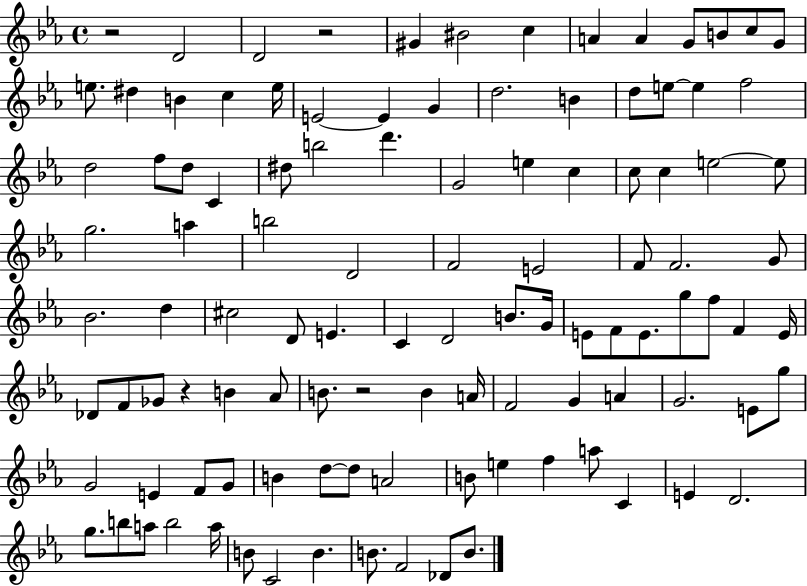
R/h D4/h D4/h R/h G#4/q B#4/h C5/q A4/q A4/q G4/e B4/e C5/e G4/e E5/e. D#5/q B4/q C5/q E5/s E4/h E4/q G4/q D5/h. B4/q D5/e E5/e E5/q F5/h D5/h F5/e D5/e C4/q D#5/e B5/h D6/q. G4/h E5/q C5/q C5/e C5/q E5/h E5/e G5/h. A5/q B5/h D4/h F4/h E4/h F4/e F4/h. G4/e Bb4/h. D5/q C#5/h D4/e E4/q. C4/q D4/h B4/e. G4/s E4/e F4/e E4/e. G5/e F5/e F4/q E4/s Db4/e F4/e Gb4/e R/q B4/q Ab4/e B4/e. R/h B4/q A4/s F4/h G4/q A4/q G4/h. E4/e G5/e G4/h E4/q F4/e G4/e B4/q D5/e D5/e A4/h B4/e E5/q F5/q A5/e C4/q E4/q D4/h. G5/e. B5/e A5/e B5/h A5/s B4/e C4/h B4/q. B4/e. F4/h Db4/e B4/e.